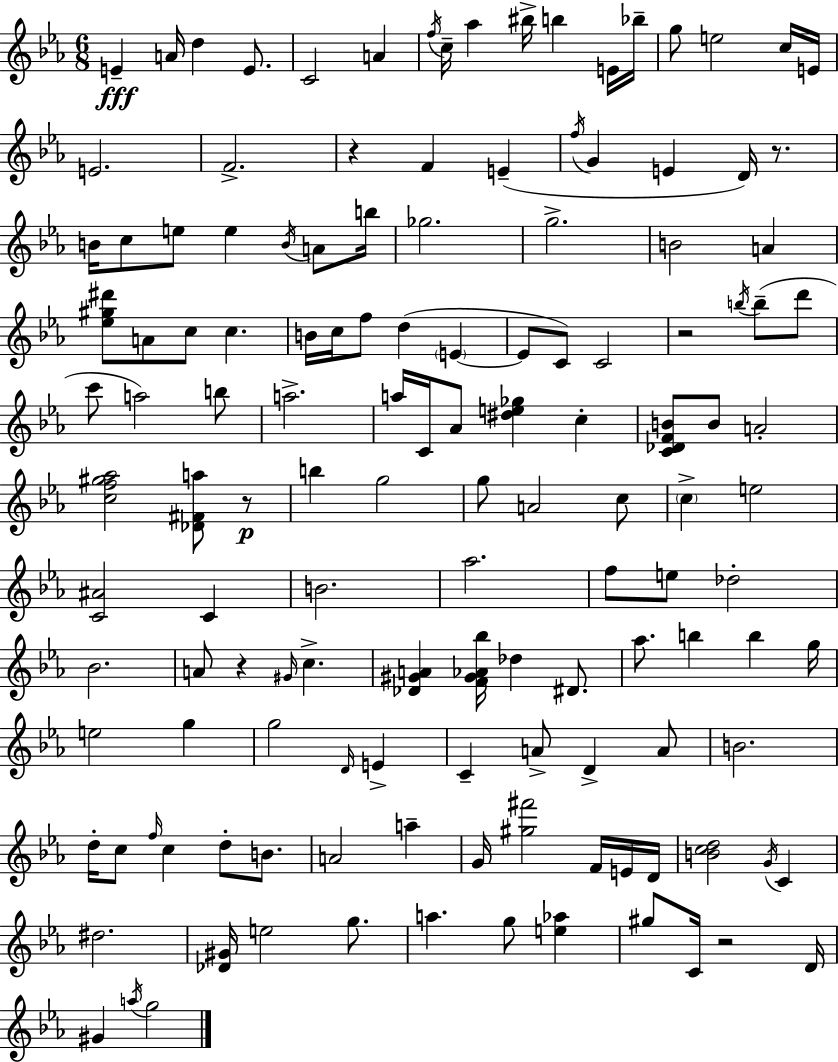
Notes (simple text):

E4/q A4/s D5/q E4/e. C4/h A4/q {F5/s} C5/s Ab5/q B#5/s B5/q E4/s Bb5/s G5/e E5/h C5/s E4/s E4/h. F4/h. R/q F4/q E4/q {F5/s} G4/q E4/q D4/s R/e. B4/s C5/e E5/e E5/q {B4/s} A4/e B5/s Gb5/h. G5/h. B4/h A4/q [Eb5,G#5,D#6]/e A4/e C5/e C5/q. B4/s C5/s F5/e D5/q E4/q E4/e C4/e C4/h R/h {B5/s} B5/e D6/e C6/e A5/h B5/e A5/h. A5/s C4/s Ab4/e [D#5,E5,Gb5]/q C5/q [C4,Db4,F4,B4]/e B4/e A4/h [C5,F5,G#5,Ab5]/h [Db4,F#4,A5]/e R/e B5/q G5/h G5/e A4/h C5/e C5/q E5/h [C4,A#4]/h C4/q B4/h. Ab5/h. F5/e E5/e Db5/h Bb4/h. A4/e R/q {G#4/s} C5/q. [Db4,G#4,A4]/q [F4,G#4,Ab4,Bb5]/s Db5/q D#4/e. Ab5/e. B5/q B5/q G5/s E5/h G5/q G5/h {D4/s} E4/q C4/q A4/e D4/q A4/e B4/h. D5/s C5/e {F5/s} C5/q D5/e B4/e. A4/h A5/q G4/s [G#5,F#6]/h F4/s E4/s D4/s [B4,C5,D5]/h {G4/s} C4/q D#5/h. [Db4,G#4]/s E5/h G5/e. A5/q. G5/e [E5,Ab5]/q G#5/e C4/s R/h D4/s G#4/q {A5/s} G5/h